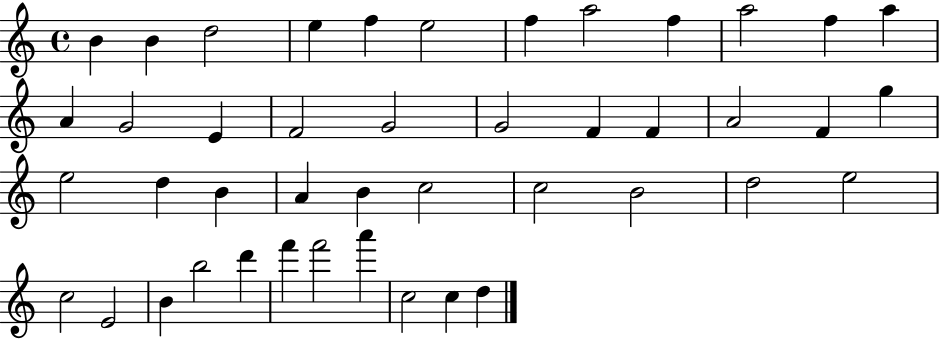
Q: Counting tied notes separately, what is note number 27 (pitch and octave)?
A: A4